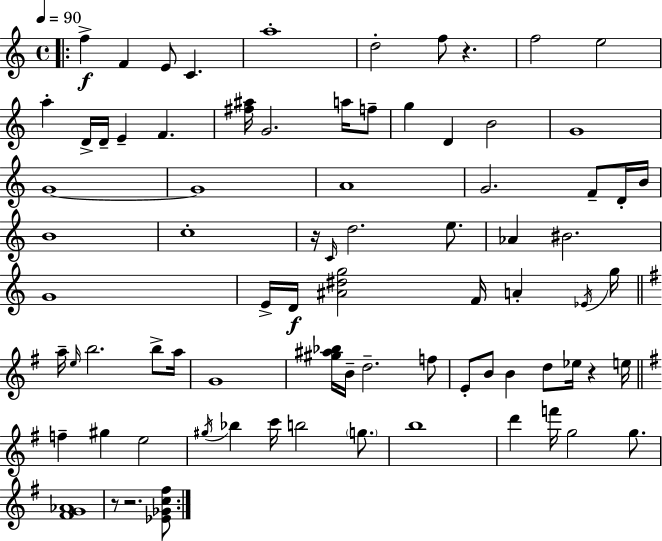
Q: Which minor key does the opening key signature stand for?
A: A minor